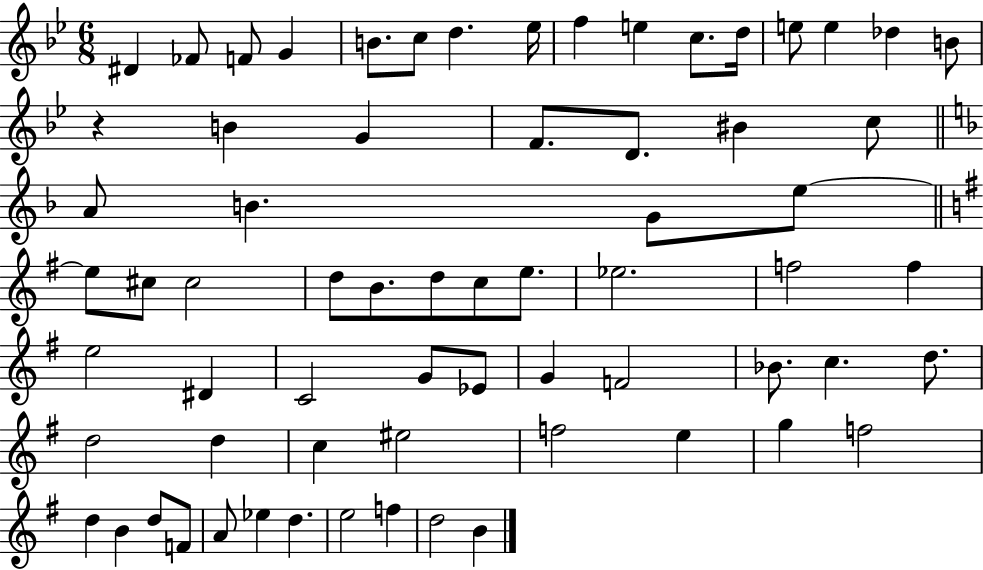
{
  \clef treble
  \numericTimeSignature
  \time 6/8
  \key bes \major
  dis'4 fes'8 f'8 g'4 | b'8. c''8 d''4. ees''16 | f''4 e''4 c''8. d''16 | e''8 e''4 des''4 b'8 | \break r4 b'4 g'4 | f'8. d'8. bis'4 c''8 | \bar "||" \break \key d \minor a'8 b'4. g'8 e''8~ | \bar "||" \break \key g \major e''8 cis''8 cis''2 | d''8 b'8. d''8 c''8 e''8. | ees''2. | f''2 f''4 | \break e''2 dis'4 | c'2 g'8 ees'8 | g'4 f'2 | bes'8. c''4. d''8. | \break d''2 d''4 | c''4 eis''2 | f''2 e''4 | g''4 f''2 | \break d''4 b'4 d''8 f'8 | a'8 ees''4 d''4. | e''2 f''4 | d''2 b'4 | \break \bar "|."
}